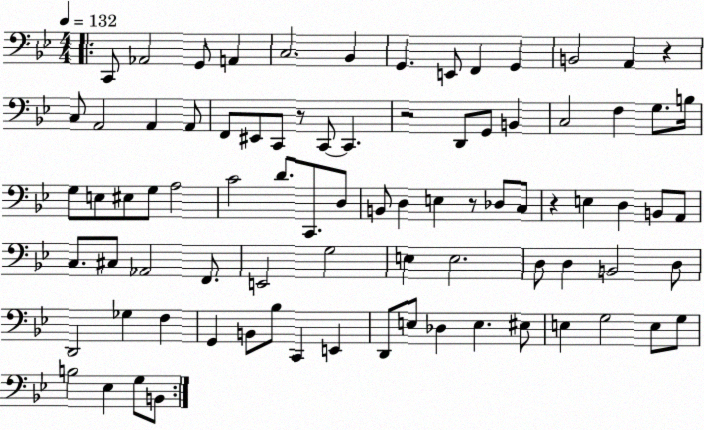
X:1
T:
M:4/4
L:1/8
Q:1/4=132
K:Bb clef=bass
|: C,, _A,,4 G,, =A,,2 | C,6 B,,2 | G,,3 =E,, F,,2 G,,2 | =B,,4 A,,2 z2 |
C, A,,4 A,,2 A,, | F,, ^E,, C,, z C,,- C,,3 | z4 D,, G,, =B,,2 | C,4 F,2 G,3/2 =B,/2 |
G, =E, ^E, G, A,4 | C4 D3/2 C,,3/2 D, | =B,, D,2 =E,2 z _D, C, | z2 =E,2 D,2 =B,, A,, |
C,3/2 ^C, _A,,4 F,,3/2 | =E,,4 G,4 | =E,2 =E,6 | D, D,2 =B,,4 D, |
D,,4 _G,2 F,2 | G,,2 =B,, _B, C,,2 =E,,2 | D,, =E, _D,2 =E,3 ^E, | =E,2 G,4 =E, G, |
=B,4 E,2 G, =B,, :|